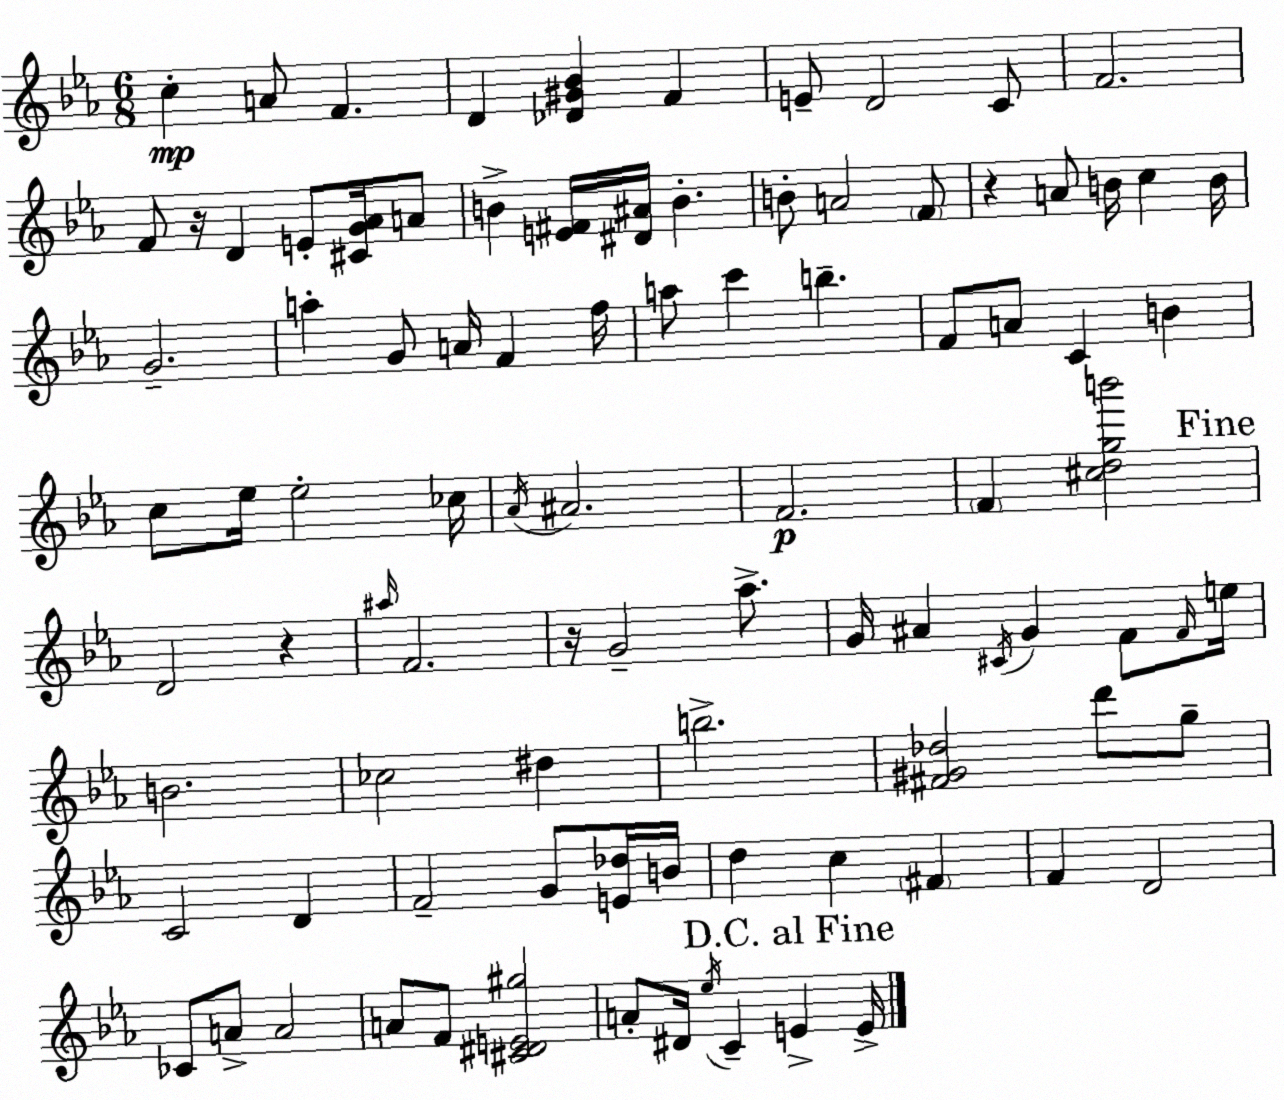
X:1
T:
M:6/8
L:1/8
K:Cm
!mp!.c2 =A F3 | D2 [_D^GB]2 F2 | !tenuto!=E D4 C | F6 |
F z/2 D2 .=E [^CGA]/2 =A | !accent!=B2 [=E^F]/2 [^D^A]/2 .=B3 | .=B =A4 F | z2 =A =B/2 c2 =B/2 |
!tenuto!G6 | .=a2 G =A/2 F2 f/2 | =a c'2 !tenuto!=b3 | F =A C2 =B2 |
c e/2 .e4 _c/2 | {/A/2} ^A6 | !p!F6 | F2 [^cdg=b']4 "^Fine"|
D4 z2 | {^a/2} F6 | z/2 !tenuto!G4 !accent!a3/2 | G/2 ^A2 {/^C/2} G2 F {F/2} =e/2 |
=B6 | _c4 ^d2 | !accent!=b6 | [^F^G_d]4 =d' !tenuto!=g |
C4 D2 | !tenuto!F4 G [=E_d]/2 =B/2 | d2 c2 ^F2 | F2 D4 |
_C !accent!=A =A4 | =A F [^C^D=E^g]4 | .=A ^D/2 {/e/2} !tenuto!C2 !accent!=E2 !accent!=E/2 "^D.C. al Fine"|]